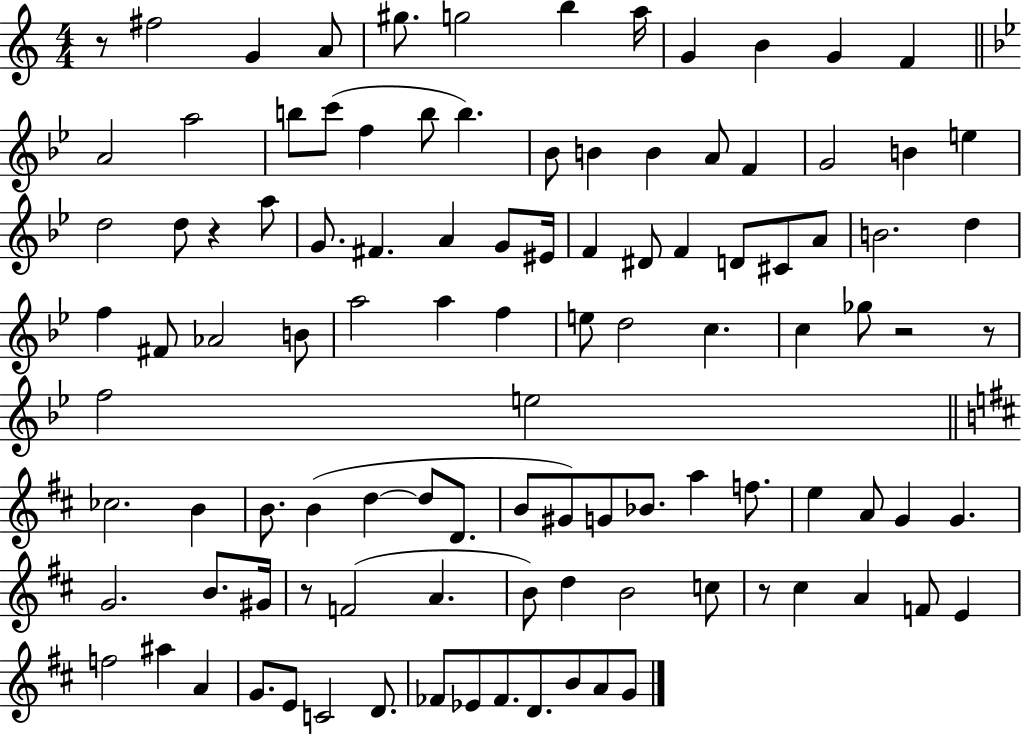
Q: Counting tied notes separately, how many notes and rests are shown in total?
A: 106